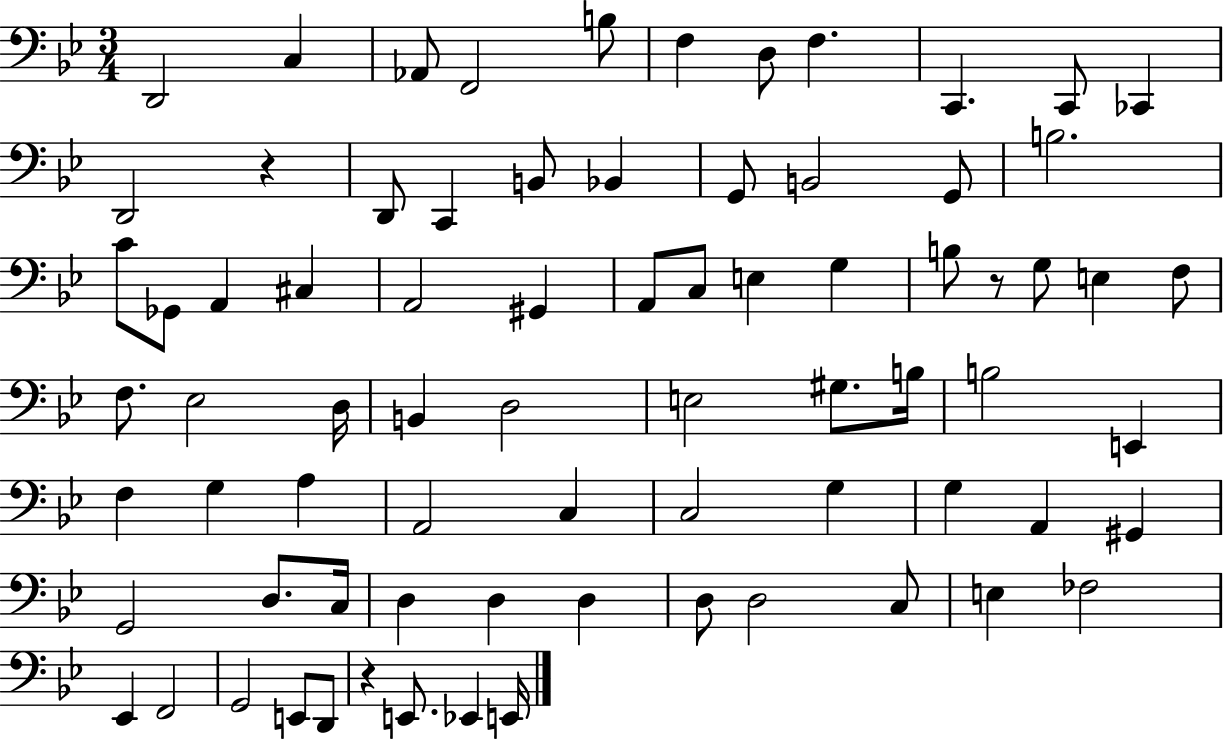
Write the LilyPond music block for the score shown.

{
  \clef bass
  \numericTimeSignature
  \time 3/4
  \key bes \major
  d,2 c4 | aes,8 f,2 b8 | f4 d8 f4. | c,4. c,8 ces,4 | \break d,2 r4 | d,8 c,4 b,8 bes,4 | g,8 b,2 g,8 | b2. | \break c'8 ges,8 a,4 cis4 | a,2 gis,4 | a,8 c8 e4 g4 | b8 r8 g8 e4 f8 | \break f8. ees2 d16 | b,4 d2 | e2 gis8. b16 | b2 e,4 | \break f4 g4 a4 | a,2 c4 | c2 g4 | g4 a,4 gis,4 | \break g,2 d8. c16 | d4 d4 d4 | d8 d2 c8 | e4 fes2 | \break ees,4 f,2 | g,2 e,8 d,8 | r4 e,8. ees,4 e,16 | \bar "|."
}